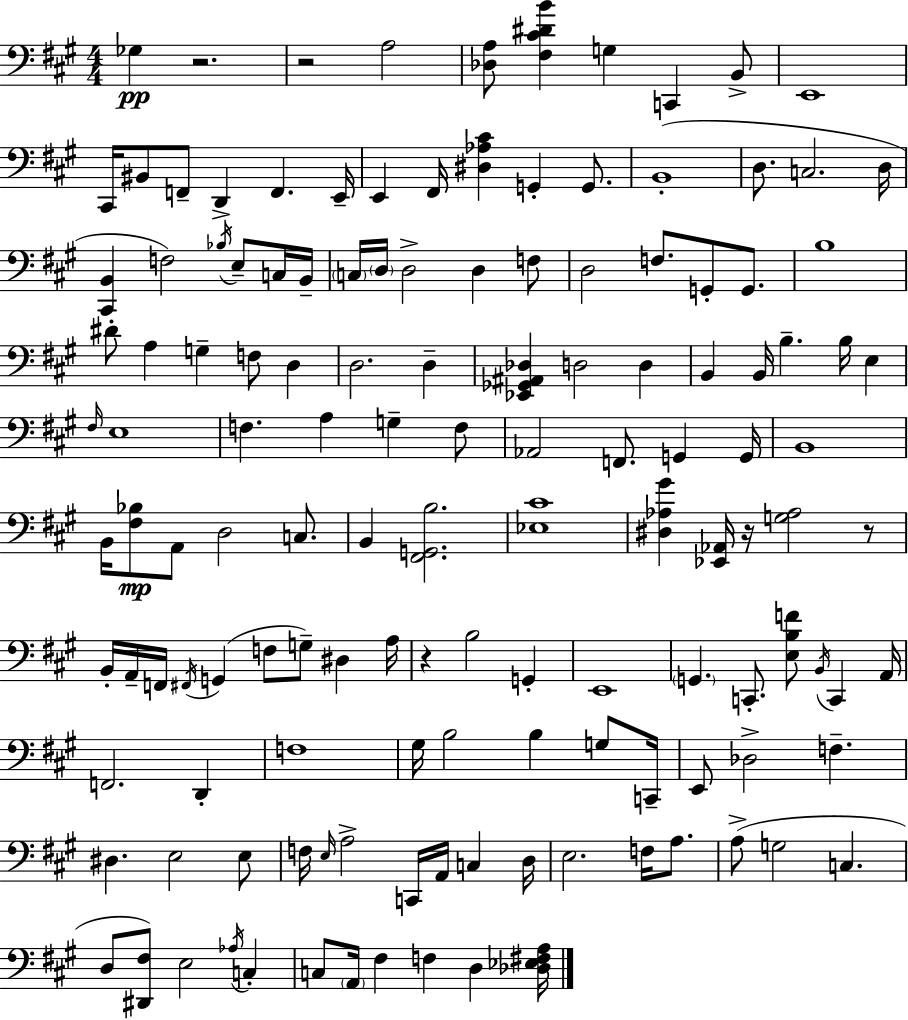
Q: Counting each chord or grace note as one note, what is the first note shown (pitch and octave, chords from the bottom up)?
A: Gb3